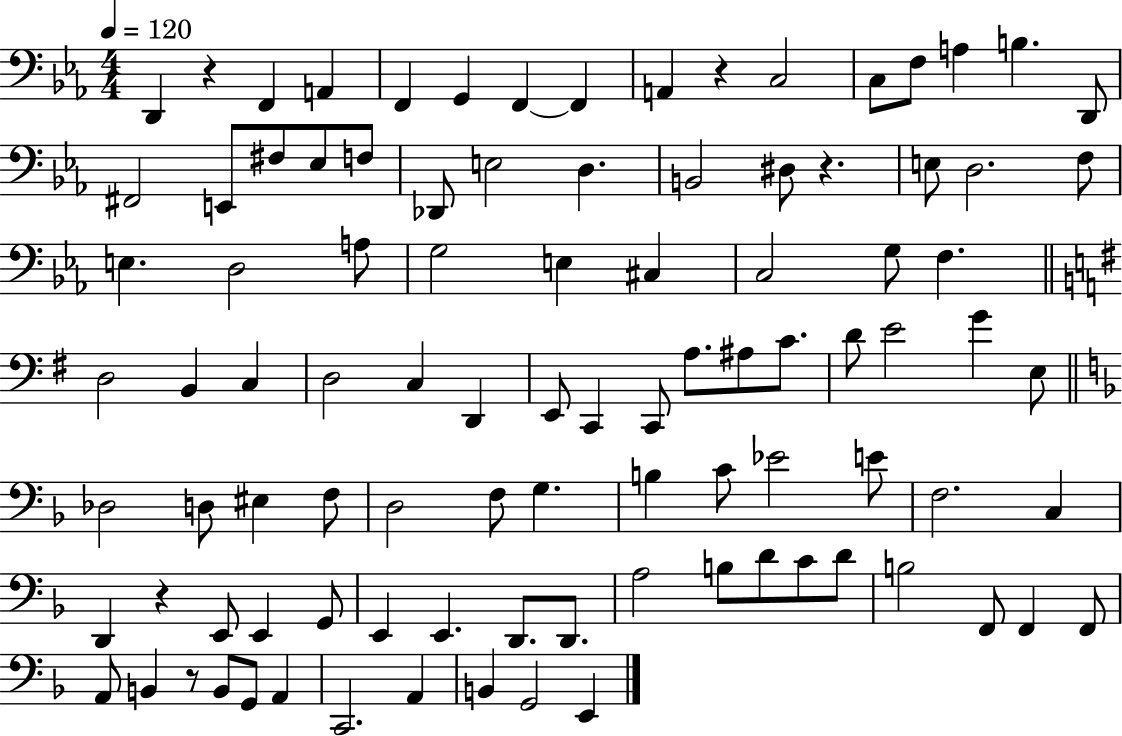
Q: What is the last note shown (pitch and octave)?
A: E2